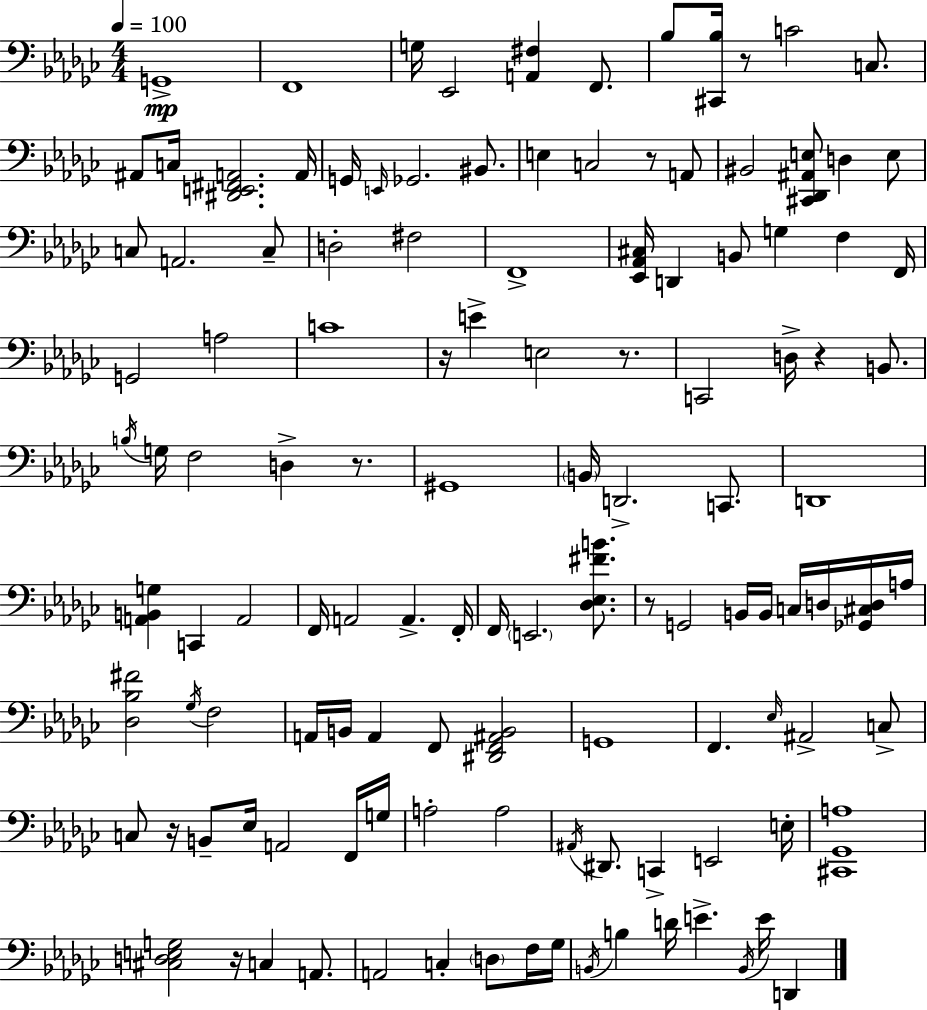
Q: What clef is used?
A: bass